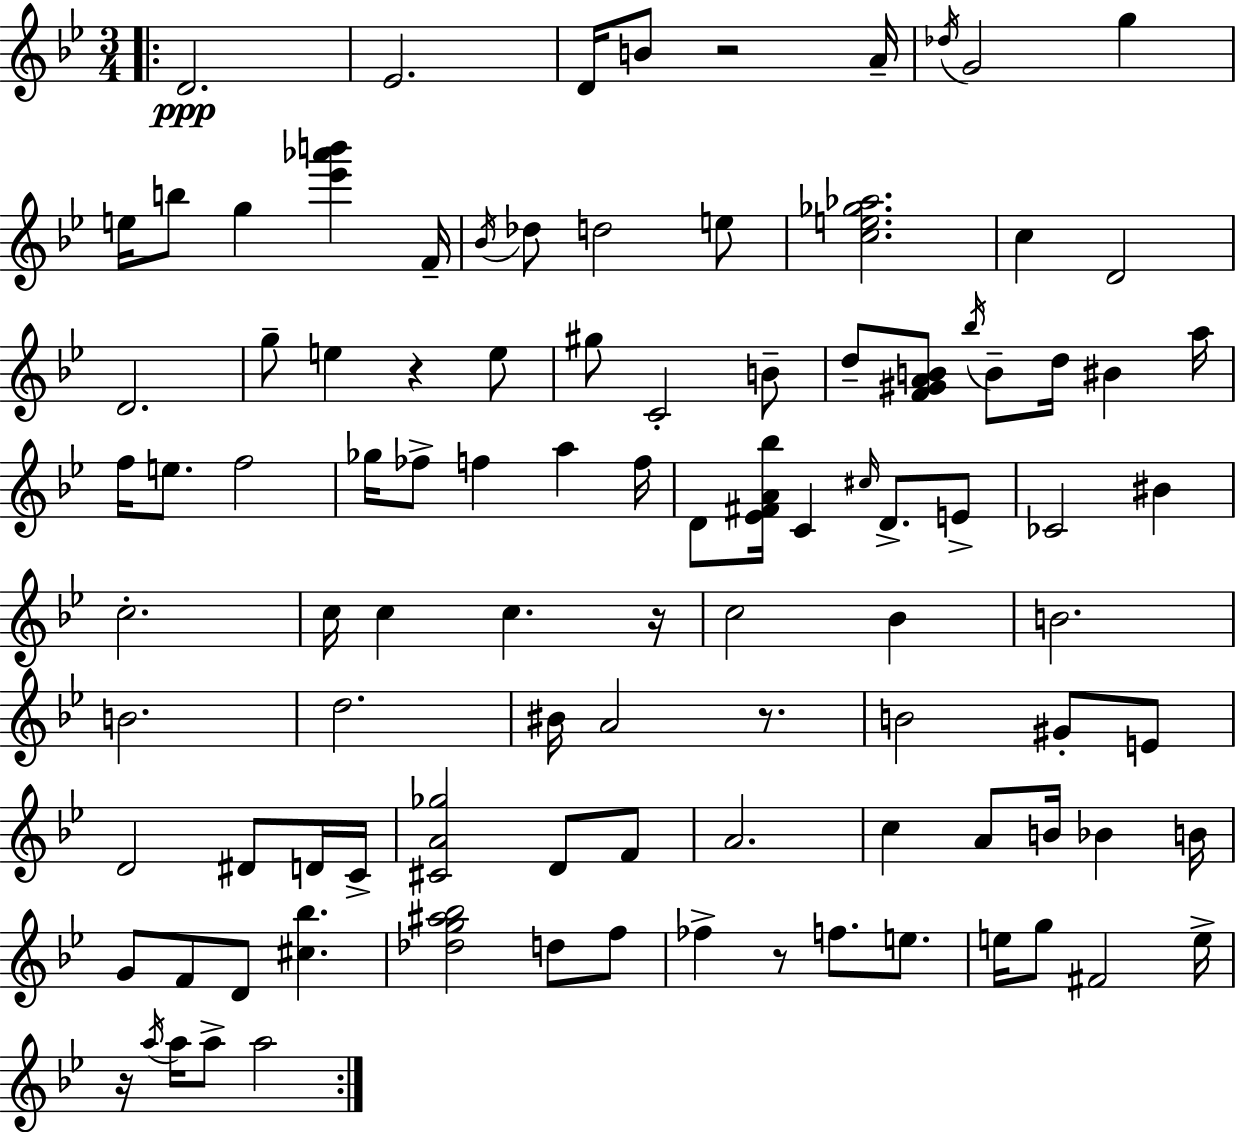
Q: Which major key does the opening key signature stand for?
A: Bb major